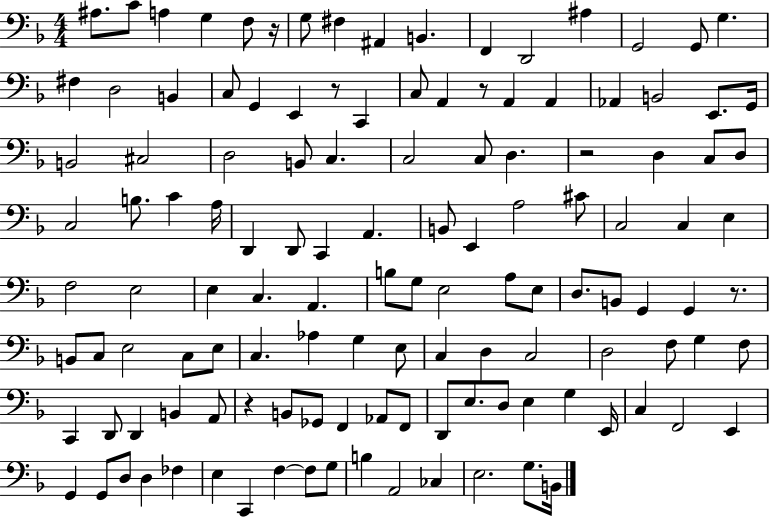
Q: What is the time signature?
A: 4/4